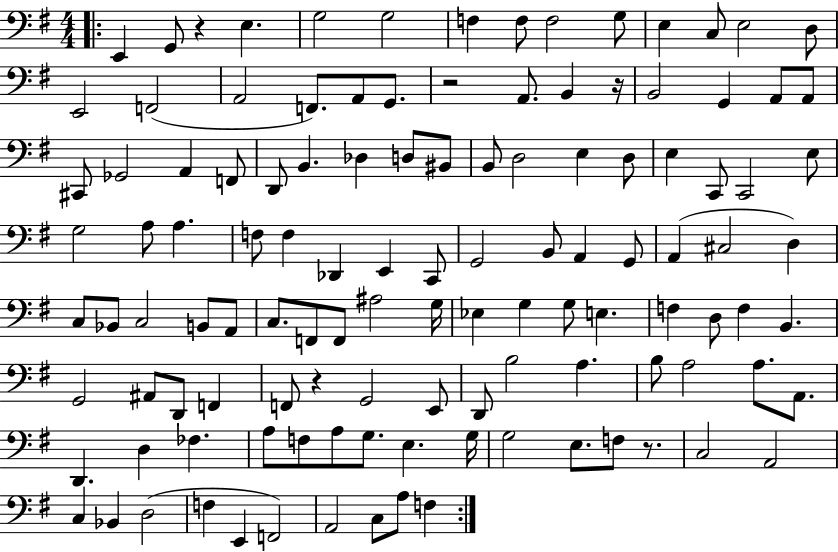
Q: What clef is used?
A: bass